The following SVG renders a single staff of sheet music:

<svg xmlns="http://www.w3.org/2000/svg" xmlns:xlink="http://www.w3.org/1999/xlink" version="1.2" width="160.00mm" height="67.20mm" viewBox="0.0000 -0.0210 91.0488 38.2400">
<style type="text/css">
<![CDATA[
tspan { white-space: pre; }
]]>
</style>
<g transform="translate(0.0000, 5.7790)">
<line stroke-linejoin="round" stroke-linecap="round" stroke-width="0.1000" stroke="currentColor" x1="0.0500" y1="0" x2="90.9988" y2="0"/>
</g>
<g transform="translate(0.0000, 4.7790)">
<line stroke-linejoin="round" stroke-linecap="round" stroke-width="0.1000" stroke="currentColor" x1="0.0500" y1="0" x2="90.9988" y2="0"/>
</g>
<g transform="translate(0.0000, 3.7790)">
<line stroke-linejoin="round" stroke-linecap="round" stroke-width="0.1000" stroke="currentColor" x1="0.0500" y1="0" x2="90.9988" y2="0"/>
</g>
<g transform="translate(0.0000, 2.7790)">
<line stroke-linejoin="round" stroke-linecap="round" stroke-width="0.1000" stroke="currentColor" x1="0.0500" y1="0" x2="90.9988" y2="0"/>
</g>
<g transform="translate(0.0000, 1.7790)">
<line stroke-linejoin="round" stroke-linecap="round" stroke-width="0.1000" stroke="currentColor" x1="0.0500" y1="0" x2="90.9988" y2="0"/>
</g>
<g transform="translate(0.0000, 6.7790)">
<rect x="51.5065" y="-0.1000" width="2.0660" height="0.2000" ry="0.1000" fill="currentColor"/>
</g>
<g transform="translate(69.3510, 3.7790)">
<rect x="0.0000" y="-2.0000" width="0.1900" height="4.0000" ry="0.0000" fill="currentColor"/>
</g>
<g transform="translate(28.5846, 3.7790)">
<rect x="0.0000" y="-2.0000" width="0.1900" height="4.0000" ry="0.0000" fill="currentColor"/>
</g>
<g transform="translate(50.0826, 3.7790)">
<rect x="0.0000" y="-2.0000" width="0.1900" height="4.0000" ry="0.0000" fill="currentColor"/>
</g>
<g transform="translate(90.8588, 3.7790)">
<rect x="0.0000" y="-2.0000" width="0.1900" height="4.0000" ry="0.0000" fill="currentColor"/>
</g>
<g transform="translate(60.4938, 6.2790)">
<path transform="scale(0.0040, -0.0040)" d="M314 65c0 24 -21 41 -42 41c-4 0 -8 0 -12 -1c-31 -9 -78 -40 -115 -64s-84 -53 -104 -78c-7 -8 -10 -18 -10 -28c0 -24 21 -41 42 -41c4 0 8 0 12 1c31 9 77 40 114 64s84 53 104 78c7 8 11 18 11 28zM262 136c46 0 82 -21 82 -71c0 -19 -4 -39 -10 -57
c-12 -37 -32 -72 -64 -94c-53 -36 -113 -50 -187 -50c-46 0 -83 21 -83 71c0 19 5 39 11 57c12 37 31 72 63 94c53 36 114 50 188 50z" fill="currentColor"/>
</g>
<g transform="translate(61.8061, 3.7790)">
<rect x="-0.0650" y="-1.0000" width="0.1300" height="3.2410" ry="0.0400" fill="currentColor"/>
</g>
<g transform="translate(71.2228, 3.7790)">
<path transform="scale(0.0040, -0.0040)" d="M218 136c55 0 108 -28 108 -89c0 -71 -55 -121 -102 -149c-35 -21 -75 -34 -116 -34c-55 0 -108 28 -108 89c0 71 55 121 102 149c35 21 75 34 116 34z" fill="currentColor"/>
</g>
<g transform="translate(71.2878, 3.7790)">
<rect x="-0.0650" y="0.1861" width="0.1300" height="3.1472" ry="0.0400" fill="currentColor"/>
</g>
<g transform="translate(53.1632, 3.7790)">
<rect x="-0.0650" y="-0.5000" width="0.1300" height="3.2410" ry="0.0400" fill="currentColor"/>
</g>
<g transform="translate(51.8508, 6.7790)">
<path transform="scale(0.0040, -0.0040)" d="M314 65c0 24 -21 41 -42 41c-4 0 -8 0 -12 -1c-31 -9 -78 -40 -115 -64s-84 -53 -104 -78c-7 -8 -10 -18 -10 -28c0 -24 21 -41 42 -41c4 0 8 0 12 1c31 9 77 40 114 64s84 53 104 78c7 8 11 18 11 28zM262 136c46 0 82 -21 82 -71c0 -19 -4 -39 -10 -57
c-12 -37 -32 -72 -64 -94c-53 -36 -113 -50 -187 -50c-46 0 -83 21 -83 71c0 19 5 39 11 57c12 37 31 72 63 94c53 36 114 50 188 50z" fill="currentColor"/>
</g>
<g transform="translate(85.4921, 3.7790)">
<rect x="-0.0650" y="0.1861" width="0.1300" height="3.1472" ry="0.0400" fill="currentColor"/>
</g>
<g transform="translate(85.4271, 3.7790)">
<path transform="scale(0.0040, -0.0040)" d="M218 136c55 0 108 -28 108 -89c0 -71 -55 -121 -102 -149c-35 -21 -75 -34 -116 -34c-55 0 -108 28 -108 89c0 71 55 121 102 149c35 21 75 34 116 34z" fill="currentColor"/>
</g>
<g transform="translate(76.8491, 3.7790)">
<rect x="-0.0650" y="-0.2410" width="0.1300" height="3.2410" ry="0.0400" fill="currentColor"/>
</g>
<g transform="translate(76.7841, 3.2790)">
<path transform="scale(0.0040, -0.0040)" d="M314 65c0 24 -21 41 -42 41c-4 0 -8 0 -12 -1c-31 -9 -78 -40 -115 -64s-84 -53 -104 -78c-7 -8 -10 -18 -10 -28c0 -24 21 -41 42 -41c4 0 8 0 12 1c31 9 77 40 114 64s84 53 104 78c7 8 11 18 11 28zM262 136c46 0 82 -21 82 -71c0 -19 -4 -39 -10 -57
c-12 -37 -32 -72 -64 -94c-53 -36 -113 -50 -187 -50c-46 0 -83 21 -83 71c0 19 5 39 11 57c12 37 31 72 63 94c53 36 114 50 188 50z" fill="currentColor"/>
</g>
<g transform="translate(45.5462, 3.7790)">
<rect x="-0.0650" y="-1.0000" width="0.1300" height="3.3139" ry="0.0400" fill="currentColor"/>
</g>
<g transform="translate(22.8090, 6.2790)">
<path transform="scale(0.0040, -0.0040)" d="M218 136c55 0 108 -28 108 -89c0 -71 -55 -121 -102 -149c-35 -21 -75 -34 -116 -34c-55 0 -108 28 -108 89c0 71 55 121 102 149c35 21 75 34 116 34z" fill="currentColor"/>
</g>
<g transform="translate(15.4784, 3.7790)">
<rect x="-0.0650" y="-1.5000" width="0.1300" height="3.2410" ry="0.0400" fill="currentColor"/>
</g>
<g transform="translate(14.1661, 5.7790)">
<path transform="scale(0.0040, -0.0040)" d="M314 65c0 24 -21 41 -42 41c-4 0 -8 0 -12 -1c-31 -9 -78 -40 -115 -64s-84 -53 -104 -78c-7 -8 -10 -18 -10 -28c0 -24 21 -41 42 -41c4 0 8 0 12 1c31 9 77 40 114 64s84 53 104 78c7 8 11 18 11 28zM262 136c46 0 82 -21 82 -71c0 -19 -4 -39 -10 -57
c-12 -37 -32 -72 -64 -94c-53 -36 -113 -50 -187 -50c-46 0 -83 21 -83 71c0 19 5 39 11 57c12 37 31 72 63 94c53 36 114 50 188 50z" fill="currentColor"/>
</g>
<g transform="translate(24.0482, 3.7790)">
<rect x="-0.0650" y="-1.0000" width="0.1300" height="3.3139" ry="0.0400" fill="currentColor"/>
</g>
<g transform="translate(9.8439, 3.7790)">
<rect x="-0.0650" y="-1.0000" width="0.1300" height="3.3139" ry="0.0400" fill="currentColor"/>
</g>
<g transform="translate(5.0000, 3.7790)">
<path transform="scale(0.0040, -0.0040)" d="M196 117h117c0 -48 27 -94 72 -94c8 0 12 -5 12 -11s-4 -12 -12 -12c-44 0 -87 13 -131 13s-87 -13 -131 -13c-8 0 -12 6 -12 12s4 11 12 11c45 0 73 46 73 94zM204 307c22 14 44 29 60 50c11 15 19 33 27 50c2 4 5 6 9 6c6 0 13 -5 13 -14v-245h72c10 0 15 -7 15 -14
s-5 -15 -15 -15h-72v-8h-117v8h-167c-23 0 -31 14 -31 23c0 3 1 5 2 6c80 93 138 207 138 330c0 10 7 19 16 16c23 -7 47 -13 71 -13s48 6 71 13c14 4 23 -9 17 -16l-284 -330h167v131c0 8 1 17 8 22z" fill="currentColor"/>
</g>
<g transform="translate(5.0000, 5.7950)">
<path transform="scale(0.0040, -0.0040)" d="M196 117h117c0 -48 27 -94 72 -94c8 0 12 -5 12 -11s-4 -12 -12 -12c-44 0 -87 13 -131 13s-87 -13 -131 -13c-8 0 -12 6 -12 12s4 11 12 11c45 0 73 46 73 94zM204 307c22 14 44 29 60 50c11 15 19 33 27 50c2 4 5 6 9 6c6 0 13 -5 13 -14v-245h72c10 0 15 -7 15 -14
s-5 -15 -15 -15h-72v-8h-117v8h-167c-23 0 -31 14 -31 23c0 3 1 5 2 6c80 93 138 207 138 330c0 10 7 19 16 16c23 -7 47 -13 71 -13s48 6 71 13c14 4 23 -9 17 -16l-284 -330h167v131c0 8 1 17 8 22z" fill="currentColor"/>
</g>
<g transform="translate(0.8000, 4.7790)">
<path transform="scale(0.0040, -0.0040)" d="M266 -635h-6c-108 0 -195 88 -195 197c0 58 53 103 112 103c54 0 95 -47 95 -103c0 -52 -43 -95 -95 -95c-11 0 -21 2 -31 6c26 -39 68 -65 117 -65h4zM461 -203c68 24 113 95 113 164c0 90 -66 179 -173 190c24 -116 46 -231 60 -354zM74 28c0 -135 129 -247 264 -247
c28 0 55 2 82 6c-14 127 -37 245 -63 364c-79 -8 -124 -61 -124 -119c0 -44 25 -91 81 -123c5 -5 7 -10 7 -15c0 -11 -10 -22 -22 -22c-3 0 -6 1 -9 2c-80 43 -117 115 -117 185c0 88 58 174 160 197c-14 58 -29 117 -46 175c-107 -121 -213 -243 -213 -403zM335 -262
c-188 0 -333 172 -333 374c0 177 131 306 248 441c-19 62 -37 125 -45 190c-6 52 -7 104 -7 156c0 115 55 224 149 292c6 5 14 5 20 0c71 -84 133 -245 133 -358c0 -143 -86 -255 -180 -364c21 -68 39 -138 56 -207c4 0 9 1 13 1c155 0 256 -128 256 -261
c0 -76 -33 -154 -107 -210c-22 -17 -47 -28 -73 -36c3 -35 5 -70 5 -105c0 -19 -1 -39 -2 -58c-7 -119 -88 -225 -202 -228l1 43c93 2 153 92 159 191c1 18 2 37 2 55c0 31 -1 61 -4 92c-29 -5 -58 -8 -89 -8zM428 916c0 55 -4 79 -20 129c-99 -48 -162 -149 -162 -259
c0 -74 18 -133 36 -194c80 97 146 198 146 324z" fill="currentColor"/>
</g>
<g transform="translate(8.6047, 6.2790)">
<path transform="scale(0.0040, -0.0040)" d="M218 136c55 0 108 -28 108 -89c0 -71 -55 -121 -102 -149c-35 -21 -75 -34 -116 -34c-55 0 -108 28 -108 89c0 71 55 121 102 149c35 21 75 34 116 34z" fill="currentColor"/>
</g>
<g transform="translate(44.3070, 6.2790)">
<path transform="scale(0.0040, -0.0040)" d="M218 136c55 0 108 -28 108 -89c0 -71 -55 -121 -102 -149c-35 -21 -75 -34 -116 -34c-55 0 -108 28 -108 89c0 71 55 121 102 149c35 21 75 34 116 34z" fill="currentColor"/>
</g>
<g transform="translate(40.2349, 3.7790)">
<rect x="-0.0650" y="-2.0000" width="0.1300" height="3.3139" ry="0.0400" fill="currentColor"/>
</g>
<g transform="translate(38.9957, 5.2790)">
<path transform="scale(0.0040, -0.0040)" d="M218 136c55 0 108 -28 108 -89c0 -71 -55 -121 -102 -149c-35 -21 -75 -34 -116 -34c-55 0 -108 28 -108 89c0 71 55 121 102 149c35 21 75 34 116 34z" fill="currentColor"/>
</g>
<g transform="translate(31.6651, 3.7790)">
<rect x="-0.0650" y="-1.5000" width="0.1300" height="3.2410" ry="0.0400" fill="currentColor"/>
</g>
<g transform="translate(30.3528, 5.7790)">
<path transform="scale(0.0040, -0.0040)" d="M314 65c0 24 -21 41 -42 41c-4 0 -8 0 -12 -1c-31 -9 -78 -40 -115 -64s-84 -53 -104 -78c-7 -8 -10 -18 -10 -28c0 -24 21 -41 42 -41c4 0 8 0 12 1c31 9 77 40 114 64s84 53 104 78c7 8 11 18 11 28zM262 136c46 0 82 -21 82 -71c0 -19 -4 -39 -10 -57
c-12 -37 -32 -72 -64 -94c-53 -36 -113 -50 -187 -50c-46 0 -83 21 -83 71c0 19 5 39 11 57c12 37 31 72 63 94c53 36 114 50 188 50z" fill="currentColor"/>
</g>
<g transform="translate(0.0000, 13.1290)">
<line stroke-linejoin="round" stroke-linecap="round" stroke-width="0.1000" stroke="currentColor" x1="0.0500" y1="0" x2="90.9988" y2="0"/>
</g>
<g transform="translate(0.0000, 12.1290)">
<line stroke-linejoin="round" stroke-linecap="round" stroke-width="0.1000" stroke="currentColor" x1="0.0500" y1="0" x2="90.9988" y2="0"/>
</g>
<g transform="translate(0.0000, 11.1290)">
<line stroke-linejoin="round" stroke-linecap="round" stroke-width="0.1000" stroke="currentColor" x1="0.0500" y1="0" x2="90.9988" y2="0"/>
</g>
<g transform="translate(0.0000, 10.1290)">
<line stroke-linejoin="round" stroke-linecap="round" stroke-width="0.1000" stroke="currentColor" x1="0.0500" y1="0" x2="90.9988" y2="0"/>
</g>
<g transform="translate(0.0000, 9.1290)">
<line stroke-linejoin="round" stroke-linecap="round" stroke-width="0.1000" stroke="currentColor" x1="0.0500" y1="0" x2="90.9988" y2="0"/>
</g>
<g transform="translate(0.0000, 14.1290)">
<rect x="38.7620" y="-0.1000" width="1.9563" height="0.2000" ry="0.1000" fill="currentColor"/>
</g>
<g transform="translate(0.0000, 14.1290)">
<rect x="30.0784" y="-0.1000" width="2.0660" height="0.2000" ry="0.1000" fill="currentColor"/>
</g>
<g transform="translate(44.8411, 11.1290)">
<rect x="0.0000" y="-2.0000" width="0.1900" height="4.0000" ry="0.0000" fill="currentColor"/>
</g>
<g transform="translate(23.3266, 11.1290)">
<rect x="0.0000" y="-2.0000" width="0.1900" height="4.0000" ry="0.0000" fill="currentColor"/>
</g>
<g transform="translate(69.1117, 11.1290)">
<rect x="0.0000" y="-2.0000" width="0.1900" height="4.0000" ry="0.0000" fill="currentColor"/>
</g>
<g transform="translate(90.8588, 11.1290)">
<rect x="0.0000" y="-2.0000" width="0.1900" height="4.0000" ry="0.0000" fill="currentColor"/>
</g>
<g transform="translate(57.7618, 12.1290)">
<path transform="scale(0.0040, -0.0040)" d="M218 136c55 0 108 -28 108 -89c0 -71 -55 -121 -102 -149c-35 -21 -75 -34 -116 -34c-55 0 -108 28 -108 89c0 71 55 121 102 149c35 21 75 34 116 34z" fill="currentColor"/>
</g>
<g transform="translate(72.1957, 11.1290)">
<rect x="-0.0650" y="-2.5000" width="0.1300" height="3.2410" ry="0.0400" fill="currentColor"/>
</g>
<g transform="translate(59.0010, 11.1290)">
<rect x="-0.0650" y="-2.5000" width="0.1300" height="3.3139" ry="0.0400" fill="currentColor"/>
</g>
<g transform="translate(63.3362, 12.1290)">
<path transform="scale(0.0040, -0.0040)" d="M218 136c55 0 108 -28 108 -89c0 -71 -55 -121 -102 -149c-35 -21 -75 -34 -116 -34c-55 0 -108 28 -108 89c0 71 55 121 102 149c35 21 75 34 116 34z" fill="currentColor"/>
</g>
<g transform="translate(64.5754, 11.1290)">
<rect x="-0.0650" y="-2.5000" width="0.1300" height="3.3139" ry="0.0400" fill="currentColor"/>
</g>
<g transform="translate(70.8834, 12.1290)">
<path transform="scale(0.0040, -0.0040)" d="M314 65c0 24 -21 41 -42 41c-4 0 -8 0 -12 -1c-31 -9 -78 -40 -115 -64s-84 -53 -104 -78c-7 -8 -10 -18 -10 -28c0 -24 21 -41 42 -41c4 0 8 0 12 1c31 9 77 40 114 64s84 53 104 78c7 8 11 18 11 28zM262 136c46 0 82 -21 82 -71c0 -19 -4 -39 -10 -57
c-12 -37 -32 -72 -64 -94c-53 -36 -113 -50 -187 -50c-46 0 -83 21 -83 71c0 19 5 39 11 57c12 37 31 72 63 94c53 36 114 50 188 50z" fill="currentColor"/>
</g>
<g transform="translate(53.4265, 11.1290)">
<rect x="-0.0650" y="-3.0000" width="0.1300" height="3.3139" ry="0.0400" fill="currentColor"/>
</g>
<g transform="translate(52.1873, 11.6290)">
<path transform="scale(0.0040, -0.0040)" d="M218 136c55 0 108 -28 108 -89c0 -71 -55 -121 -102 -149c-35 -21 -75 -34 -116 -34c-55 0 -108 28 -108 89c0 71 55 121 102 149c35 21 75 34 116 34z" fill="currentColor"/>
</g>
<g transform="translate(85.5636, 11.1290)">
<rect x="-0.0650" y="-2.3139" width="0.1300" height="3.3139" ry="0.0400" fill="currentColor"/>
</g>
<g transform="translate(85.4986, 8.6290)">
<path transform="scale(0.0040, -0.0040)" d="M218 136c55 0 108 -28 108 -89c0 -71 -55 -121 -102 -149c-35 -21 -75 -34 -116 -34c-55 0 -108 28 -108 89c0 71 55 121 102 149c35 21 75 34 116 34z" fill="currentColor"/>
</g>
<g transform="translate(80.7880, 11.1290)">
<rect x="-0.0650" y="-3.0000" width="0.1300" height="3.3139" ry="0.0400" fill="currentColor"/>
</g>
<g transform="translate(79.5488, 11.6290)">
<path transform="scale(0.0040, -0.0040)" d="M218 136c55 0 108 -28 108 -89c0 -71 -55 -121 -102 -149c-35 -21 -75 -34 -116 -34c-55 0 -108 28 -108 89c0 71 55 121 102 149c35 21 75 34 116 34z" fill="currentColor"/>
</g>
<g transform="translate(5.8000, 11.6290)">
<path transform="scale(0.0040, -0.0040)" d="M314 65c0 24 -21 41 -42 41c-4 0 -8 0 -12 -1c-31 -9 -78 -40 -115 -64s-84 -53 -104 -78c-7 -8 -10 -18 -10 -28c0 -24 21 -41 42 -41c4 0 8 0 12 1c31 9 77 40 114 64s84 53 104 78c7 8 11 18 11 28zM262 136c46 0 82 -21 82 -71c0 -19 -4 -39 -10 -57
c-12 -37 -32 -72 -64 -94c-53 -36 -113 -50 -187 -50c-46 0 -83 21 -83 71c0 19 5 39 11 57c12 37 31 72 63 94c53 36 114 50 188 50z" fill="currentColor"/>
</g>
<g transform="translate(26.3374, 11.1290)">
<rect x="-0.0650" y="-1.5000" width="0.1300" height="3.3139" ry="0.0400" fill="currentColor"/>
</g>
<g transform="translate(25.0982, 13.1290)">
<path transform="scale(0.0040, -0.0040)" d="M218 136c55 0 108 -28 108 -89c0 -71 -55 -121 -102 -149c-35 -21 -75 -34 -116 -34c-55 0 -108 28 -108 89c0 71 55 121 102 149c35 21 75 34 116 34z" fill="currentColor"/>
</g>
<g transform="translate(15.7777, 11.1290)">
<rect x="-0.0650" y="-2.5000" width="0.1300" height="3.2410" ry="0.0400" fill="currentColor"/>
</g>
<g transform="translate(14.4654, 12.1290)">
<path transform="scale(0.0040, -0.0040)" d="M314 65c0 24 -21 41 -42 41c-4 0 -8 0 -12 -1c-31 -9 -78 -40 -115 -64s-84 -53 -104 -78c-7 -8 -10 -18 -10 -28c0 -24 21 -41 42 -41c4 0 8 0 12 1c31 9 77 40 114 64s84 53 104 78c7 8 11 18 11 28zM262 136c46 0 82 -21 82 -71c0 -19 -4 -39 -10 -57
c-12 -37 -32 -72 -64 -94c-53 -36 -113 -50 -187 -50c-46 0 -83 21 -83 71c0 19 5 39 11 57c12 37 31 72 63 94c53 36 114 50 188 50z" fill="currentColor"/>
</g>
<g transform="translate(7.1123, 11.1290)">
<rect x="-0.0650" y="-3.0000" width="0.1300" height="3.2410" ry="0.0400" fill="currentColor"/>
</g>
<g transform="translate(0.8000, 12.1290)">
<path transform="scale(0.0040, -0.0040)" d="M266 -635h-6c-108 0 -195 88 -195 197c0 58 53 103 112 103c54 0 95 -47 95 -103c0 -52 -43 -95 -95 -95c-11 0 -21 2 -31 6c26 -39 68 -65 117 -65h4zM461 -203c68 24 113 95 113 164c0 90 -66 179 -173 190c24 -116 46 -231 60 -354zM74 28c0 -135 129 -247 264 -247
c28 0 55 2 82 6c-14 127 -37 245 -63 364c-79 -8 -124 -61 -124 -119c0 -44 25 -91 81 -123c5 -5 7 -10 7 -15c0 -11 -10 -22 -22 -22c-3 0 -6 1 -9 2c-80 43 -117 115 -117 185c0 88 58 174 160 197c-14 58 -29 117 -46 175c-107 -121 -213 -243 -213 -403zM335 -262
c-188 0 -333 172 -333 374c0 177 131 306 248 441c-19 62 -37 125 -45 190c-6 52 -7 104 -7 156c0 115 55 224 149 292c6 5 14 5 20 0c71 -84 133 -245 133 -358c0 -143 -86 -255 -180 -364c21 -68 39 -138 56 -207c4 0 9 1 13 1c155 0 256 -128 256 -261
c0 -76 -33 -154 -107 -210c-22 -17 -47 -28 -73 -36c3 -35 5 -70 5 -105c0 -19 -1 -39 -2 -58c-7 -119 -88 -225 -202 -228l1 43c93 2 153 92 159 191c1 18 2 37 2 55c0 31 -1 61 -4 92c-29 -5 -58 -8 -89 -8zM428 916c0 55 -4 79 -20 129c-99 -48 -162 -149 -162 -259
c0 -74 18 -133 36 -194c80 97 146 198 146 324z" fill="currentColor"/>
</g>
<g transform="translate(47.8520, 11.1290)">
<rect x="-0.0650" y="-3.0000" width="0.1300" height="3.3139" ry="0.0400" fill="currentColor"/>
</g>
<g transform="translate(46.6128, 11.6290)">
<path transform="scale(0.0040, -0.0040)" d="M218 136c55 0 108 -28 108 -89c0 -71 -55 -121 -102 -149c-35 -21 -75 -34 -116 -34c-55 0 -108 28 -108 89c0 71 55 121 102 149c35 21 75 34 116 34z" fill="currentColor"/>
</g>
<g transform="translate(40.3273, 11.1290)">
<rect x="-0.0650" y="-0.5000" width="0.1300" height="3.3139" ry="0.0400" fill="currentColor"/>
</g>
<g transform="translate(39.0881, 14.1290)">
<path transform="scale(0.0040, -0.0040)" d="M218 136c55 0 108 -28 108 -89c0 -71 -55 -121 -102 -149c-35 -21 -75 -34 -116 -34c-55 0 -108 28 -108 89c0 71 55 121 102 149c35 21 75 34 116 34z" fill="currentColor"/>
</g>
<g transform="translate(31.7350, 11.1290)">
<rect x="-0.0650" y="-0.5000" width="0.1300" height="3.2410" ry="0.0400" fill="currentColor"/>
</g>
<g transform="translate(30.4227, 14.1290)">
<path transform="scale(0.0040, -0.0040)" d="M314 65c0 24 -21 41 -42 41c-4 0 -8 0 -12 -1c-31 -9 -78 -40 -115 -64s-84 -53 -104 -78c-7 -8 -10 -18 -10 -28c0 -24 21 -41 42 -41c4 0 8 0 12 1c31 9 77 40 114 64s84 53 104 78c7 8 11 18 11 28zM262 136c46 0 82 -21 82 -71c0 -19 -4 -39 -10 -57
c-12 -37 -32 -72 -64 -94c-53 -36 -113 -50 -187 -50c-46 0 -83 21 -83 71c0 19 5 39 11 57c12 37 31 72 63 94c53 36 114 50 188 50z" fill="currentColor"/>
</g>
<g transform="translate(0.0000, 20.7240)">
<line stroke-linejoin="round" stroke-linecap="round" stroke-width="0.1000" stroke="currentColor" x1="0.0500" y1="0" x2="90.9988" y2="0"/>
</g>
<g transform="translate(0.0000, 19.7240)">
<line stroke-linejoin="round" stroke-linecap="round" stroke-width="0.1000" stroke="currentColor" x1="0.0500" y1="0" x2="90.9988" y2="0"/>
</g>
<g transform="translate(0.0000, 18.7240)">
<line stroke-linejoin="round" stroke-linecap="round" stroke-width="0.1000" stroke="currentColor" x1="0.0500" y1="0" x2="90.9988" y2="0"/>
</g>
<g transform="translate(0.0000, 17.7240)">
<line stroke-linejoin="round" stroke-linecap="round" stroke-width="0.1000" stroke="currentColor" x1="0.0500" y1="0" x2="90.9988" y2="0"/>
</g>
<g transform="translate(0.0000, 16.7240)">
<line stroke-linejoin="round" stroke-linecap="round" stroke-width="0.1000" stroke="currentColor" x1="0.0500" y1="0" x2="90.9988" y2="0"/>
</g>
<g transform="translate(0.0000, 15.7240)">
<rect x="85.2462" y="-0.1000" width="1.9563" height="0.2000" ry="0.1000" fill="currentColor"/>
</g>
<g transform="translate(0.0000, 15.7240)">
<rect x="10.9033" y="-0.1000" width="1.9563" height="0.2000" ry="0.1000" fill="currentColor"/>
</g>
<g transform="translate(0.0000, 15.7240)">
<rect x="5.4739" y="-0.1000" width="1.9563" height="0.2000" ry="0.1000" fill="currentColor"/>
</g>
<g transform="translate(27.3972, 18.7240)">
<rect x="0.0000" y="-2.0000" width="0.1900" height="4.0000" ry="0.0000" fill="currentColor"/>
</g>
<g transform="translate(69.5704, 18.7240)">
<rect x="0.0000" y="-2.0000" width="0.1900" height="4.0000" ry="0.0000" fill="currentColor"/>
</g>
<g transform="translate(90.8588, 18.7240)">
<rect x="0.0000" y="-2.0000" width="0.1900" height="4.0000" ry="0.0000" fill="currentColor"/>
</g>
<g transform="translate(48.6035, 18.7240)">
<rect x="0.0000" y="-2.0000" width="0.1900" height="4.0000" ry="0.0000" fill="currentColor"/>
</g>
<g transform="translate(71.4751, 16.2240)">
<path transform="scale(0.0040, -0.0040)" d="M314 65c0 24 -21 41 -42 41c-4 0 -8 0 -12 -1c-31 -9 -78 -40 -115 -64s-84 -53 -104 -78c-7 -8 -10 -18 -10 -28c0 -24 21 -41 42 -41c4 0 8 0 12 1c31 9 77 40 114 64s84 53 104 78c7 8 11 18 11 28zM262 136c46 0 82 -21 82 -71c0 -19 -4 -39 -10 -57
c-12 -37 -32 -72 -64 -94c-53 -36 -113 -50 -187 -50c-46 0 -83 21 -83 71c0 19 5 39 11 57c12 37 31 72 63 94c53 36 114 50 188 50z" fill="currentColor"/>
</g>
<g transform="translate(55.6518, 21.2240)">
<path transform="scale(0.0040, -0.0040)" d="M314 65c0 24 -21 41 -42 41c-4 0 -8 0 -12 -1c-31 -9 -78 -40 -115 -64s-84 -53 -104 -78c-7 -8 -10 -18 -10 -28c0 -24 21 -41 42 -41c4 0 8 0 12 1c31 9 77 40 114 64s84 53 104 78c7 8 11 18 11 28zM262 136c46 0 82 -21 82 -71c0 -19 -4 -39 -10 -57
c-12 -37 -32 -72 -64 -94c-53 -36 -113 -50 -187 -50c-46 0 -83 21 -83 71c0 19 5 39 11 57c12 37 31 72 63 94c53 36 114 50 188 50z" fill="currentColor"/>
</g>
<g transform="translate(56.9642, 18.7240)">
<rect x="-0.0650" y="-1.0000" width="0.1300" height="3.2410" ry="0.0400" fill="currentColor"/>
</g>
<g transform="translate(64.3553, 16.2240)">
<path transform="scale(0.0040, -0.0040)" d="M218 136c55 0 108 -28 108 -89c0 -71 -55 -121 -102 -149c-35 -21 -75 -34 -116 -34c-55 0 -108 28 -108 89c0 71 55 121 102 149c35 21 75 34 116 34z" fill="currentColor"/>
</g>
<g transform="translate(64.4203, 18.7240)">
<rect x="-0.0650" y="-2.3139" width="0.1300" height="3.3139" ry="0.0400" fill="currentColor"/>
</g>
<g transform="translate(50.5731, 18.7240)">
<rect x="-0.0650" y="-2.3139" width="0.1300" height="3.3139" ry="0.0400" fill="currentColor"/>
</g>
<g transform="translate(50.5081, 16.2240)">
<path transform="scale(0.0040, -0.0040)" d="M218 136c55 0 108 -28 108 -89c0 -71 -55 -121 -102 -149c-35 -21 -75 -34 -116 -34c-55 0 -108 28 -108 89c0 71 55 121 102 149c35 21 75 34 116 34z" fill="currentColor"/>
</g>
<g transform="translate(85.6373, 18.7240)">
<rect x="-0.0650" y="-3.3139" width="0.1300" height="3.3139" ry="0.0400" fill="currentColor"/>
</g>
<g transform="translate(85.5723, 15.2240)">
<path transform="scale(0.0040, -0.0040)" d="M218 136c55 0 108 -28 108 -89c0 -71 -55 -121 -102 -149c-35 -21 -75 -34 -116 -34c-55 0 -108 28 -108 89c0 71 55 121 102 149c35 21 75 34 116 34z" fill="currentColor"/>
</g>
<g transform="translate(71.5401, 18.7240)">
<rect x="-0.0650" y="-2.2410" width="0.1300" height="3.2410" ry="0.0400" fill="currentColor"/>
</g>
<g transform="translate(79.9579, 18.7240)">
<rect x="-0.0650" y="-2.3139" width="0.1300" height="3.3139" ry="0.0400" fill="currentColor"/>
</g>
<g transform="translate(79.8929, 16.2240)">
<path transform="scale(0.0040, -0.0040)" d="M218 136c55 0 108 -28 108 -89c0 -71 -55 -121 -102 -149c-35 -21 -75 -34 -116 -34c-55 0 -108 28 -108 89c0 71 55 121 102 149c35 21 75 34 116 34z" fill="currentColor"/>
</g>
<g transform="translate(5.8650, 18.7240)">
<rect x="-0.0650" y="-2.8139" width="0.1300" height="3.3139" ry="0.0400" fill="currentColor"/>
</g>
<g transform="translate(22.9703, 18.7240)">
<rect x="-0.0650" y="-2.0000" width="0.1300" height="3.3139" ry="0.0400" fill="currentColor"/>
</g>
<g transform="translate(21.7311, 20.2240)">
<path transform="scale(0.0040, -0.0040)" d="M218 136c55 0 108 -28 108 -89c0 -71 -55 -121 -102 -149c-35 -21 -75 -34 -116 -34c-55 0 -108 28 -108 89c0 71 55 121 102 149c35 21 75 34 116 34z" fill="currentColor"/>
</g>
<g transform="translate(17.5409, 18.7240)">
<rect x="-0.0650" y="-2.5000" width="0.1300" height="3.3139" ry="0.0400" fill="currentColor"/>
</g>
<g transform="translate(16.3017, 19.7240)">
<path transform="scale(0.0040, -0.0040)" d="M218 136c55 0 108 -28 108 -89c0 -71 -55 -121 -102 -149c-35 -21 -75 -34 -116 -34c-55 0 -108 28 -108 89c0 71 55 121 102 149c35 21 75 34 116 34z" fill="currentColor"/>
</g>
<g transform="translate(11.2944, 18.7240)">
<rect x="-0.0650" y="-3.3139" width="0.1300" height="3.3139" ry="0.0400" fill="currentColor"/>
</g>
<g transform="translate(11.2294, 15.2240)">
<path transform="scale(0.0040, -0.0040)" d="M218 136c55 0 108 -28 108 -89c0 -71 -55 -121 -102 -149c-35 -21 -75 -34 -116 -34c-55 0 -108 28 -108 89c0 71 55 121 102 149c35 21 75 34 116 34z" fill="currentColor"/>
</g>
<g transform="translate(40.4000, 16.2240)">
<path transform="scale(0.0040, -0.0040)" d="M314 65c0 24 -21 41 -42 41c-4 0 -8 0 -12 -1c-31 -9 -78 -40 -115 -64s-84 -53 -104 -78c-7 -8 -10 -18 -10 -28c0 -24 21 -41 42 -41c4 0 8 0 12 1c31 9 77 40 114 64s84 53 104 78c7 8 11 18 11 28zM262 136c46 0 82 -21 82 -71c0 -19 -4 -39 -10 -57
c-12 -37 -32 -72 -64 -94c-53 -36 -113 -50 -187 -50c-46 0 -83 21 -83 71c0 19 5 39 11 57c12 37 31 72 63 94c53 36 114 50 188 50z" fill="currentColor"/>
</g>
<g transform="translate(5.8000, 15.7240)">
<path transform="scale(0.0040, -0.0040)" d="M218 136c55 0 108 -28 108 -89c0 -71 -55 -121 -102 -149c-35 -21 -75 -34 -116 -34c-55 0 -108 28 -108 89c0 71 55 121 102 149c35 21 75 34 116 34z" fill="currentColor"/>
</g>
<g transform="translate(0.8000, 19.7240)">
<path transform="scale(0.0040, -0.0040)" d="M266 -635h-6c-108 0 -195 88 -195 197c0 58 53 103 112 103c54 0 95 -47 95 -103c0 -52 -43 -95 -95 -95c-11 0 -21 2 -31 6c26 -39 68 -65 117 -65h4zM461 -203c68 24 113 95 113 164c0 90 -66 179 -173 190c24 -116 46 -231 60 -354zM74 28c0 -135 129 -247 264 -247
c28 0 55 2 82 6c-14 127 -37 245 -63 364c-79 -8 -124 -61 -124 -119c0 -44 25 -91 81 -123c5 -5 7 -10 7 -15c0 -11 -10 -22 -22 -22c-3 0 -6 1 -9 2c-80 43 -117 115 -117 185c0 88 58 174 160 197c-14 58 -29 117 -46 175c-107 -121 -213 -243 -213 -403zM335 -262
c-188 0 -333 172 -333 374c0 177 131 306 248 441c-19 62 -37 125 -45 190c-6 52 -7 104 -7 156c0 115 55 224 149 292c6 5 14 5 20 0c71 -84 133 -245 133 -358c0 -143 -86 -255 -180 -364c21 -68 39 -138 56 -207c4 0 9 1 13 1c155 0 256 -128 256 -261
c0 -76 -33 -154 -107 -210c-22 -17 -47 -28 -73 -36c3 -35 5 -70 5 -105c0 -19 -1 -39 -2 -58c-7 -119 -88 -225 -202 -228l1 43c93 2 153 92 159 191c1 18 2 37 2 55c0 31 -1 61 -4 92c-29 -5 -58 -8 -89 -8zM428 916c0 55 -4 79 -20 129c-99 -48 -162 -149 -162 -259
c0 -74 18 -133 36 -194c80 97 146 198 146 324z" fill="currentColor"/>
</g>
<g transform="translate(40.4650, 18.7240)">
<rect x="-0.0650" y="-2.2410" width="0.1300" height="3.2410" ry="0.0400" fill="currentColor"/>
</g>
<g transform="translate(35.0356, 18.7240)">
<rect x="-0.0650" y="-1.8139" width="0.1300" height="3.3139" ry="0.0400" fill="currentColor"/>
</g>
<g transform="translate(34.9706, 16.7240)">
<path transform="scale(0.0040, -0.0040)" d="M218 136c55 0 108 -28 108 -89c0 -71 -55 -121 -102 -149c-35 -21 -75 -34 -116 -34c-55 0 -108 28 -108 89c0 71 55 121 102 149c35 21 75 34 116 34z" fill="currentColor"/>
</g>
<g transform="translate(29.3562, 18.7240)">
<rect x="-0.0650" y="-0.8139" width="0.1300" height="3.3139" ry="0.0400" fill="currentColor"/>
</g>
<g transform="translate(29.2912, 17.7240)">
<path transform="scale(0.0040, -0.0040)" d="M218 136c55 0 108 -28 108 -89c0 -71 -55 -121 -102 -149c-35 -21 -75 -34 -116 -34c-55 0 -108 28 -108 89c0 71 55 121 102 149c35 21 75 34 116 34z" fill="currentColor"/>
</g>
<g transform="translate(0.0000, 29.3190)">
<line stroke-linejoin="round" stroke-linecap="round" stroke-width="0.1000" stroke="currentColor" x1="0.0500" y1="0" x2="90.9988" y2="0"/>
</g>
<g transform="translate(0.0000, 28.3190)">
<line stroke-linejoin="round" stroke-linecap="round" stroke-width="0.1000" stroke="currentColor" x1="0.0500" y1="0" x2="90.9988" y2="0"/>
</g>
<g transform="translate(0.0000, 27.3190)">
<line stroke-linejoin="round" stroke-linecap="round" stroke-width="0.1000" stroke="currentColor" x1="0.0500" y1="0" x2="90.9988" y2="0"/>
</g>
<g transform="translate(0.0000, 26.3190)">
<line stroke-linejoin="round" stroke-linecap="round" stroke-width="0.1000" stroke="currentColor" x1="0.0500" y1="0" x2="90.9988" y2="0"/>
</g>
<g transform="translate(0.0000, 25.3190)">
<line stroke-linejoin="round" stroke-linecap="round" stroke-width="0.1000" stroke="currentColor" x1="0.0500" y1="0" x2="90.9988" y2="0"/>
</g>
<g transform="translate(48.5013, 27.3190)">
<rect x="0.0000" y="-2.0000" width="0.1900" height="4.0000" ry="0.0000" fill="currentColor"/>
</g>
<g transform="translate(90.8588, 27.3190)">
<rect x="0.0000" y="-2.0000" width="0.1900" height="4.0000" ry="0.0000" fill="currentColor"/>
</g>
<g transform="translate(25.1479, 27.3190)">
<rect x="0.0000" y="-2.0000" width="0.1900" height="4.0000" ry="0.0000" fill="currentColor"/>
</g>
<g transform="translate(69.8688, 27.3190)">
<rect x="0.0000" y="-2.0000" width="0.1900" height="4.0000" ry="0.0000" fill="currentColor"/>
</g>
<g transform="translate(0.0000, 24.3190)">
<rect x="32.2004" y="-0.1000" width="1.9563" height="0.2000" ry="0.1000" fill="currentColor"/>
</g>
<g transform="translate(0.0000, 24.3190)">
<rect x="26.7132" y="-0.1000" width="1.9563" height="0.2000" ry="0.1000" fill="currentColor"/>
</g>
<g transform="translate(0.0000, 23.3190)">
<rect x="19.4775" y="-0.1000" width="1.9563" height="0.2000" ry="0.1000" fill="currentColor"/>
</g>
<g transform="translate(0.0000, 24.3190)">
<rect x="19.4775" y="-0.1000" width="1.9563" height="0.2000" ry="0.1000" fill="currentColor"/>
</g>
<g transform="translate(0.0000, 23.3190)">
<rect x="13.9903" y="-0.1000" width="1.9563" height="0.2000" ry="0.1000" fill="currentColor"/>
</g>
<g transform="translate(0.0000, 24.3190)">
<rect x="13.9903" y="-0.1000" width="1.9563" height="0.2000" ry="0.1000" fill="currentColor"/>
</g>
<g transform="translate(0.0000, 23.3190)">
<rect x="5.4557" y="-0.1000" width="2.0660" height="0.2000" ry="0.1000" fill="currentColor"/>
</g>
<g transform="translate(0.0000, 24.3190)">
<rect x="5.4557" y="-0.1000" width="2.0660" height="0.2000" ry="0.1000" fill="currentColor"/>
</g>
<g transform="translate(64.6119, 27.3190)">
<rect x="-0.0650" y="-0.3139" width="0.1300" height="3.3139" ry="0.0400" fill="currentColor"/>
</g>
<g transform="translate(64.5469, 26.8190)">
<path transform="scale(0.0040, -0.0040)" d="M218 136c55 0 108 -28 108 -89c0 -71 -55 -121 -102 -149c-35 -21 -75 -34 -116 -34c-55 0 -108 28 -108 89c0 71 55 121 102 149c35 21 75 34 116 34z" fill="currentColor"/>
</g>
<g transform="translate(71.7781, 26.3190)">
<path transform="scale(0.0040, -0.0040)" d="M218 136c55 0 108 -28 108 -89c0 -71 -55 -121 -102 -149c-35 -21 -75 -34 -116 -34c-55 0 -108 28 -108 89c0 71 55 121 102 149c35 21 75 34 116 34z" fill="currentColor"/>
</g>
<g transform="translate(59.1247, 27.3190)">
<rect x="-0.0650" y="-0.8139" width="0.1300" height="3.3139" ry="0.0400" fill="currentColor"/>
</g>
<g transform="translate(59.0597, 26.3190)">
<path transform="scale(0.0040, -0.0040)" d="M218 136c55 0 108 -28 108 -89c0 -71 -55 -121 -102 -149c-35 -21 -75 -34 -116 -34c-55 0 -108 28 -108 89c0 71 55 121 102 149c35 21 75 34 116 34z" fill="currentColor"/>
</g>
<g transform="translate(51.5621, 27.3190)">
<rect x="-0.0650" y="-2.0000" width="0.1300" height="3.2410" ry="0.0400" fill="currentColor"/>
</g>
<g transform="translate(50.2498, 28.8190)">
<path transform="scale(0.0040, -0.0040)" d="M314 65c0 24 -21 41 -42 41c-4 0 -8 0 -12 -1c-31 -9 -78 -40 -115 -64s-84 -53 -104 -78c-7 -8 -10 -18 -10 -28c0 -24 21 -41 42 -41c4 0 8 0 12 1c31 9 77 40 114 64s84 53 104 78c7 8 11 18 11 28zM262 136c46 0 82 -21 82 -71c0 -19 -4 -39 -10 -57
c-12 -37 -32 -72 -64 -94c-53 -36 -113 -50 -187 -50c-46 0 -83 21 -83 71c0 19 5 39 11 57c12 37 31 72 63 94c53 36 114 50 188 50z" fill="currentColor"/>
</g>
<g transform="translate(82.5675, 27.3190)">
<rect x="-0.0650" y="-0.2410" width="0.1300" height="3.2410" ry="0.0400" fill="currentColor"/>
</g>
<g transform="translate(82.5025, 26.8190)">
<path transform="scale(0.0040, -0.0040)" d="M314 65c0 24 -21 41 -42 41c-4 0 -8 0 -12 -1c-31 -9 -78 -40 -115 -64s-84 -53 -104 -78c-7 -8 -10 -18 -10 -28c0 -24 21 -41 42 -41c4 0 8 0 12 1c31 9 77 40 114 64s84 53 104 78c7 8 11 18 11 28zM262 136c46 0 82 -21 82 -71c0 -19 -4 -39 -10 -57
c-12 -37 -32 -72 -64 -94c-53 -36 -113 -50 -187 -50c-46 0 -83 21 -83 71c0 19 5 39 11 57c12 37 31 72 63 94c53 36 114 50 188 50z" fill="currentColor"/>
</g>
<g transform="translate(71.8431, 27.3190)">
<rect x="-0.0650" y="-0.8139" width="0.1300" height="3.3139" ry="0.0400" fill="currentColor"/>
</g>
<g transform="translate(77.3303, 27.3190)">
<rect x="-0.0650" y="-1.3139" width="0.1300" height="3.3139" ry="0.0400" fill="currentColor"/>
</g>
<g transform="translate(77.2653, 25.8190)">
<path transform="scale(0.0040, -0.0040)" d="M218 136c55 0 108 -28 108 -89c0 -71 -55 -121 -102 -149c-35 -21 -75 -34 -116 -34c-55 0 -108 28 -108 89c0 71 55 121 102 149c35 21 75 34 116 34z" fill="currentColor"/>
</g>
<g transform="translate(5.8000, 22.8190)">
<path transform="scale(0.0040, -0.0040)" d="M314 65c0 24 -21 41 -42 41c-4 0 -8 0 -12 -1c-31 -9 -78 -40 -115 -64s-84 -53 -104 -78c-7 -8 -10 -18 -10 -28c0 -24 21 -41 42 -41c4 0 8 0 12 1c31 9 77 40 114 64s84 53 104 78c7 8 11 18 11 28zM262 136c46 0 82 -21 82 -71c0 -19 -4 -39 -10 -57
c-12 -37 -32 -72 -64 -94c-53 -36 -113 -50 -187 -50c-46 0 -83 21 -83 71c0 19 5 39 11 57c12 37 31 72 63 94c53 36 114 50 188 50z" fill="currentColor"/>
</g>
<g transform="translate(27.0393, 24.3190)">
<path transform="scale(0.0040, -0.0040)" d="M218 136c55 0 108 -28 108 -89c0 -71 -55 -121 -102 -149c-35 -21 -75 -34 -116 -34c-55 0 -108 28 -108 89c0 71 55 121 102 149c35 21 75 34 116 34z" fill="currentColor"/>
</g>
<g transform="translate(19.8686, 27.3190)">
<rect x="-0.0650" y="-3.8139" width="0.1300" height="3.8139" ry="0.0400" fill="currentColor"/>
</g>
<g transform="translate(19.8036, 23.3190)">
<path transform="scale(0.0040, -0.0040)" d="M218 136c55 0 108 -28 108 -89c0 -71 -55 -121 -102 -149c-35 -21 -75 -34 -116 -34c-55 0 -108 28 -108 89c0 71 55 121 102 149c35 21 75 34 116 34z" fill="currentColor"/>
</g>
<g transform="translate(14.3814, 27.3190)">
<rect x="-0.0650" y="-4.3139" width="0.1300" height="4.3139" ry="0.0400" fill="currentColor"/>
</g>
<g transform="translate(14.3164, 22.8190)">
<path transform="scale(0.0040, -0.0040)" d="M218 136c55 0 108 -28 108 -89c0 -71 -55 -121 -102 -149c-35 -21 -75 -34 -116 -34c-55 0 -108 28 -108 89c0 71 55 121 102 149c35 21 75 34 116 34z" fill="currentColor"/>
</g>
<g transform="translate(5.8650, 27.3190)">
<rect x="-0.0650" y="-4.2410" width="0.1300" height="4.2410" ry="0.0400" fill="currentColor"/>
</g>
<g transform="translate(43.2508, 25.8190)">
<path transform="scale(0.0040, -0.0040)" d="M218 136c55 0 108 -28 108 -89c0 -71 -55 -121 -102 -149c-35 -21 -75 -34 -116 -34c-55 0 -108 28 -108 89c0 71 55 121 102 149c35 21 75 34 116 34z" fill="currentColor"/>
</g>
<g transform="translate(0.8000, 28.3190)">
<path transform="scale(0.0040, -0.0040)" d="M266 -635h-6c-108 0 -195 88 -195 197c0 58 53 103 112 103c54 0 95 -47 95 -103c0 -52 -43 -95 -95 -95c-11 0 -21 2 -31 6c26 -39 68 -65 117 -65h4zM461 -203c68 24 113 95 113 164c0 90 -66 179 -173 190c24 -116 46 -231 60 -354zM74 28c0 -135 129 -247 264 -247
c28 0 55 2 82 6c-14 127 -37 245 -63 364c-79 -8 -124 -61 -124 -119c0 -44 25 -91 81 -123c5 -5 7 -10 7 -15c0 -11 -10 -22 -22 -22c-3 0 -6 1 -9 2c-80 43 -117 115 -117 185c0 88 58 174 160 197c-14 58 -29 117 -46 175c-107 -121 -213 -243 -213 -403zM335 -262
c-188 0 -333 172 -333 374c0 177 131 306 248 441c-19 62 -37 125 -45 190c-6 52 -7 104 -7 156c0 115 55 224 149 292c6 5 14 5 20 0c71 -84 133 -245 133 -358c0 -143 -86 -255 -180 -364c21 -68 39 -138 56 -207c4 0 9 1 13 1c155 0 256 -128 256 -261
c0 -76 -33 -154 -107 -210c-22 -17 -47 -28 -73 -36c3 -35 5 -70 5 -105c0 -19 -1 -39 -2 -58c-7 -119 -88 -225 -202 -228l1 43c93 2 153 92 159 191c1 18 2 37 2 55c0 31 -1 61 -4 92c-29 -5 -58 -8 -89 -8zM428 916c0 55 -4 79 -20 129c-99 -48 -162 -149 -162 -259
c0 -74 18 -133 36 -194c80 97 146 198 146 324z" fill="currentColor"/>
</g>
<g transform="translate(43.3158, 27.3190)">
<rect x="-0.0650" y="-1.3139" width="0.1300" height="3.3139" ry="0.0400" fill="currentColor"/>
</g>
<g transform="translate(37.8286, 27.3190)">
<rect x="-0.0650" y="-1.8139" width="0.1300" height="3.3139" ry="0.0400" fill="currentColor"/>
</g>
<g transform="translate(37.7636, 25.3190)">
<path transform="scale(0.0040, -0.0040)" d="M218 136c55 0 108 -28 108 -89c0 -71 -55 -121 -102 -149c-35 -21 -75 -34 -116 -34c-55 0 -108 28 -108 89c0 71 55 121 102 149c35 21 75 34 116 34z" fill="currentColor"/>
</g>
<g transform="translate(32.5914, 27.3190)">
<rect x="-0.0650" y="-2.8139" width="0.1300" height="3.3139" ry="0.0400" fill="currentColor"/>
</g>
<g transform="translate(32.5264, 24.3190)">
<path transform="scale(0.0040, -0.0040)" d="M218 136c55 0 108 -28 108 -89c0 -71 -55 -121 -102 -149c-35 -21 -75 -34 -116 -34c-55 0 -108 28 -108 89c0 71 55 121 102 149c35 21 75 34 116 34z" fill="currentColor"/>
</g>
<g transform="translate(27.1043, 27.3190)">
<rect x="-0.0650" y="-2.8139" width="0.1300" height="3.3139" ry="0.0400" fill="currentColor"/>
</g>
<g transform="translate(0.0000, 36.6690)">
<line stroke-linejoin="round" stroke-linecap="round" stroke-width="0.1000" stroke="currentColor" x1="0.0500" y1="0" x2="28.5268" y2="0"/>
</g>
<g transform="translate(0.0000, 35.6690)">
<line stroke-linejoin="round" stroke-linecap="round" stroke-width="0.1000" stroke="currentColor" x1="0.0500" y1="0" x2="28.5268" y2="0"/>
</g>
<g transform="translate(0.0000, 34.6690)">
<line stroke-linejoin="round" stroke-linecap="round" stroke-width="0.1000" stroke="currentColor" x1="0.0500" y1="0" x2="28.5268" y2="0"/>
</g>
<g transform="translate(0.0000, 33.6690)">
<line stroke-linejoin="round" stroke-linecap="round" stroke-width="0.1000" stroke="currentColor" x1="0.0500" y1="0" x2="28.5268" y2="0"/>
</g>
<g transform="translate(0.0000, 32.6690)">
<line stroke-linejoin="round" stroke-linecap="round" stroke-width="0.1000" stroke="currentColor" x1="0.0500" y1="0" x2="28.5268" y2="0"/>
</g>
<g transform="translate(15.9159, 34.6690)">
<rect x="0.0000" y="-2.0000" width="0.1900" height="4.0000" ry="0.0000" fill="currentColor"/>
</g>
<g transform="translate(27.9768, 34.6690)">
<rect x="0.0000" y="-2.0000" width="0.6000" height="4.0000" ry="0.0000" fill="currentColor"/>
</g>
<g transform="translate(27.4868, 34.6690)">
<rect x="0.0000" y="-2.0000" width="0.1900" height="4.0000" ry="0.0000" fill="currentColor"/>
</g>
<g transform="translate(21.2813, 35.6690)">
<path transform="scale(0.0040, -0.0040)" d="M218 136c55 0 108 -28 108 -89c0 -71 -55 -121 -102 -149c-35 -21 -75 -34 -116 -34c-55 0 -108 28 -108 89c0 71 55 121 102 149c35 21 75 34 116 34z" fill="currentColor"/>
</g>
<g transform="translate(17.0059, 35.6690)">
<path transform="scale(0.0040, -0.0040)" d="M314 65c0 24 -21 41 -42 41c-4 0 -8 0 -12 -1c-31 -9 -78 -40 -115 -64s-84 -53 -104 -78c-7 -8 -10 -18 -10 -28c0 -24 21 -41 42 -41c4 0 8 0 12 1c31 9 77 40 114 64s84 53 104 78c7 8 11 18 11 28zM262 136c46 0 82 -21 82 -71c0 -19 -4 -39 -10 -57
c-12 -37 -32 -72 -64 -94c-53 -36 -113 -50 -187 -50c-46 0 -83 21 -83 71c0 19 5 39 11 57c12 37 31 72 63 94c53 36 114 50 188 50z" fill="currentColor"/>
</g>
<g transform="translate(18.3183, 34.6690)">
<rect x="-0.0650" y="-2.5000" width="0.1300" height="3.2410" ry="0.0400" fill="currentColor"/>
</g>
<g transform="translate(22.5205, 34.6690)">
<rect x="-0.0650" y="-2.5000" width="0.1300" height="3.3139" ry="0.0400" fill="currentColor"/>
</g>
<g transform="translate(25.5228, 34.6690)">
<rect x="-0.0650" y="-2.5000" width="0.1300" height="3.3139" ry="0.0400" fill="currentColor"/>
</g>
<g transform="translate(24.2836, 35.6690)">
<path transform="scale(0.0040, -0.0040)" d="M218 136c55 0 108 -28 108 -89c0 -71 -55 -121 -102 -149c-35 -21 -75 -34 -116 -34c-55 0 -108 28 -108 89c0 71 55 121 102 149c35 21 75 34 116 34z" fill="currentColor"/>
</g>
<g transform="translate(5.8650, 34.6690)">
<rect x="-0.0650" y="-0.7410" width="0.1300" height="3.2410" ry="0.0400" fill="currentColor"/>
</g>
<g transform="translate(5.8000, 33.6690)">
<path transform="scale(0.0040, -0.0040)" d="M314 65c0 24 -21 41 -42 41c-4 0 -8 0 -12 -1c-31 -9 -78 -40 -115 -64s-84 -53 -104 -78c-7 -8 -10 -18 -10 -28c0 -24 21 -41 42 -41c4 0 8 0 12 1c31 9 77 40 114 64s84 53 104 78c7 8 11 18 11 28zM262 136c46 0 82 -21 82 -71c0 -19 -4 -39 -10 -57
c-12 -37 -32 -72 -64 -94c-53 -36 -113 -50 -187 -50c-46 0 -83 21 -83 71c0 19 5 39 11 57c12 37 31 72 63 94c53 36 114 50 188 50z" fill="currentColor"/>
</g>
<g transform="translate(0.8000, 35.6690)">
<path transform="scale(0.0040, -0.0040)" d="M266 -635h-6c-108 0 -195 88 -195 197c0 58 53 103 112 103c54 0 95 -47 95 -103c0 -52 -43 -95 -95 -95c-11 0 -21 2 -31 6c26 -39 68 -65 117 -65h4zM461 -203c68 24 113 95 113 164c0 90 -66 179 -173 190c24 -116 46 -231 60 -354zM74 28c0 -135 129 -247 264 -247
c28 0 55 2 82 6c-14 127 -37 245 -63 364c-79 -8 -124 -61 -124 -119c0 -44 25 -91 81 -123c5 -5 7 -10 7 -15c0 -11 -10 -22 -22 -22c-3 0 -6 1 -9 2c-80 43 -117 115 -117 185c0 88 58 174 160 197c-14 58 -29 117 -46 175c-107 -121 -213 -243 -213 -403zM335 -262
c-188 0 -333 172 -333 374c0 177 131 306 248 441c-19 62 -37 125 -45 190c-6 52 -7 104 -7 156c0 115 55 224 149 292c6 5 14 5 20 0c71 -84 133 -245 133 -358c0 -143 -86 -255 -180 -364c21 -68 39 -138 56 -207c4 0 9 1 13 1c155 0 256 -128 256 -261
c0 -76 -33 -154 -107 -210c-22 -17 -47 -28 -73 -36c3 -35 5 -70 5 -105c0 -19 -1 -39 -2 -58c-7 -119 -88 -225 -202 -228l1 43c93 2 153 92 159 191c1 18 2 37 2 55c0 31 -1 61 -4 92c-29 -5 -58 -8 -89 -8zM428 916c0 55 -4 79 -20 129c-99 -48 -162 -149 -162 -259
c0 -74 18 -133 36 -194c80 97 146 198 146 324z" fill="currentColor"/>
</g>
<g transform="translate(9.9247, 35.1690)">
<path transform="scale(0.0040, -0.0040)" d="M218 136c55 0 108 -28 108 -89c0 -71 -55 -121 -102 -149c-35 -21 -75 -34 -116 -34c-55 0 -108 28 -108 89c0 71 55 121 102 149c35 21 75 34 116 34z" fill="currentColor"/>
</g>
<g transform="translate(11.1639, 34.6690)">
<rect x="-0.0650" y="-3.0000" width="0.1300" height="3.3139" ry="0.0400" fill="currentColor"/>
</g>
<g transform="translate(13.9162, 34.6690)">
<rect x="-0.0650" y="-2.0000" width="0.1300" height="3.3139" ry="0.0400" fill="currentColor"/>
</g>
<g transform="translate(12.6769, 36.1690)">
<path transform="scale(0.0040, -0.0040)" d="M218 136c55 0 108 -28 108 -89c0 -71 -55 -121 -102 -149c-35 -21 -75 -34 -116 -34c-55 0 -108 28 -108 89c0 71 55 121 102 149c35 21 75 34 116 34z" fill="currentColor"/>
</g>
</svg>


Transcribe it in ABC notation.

X:1
T:
M:4/4
L:1/8
K:C
D2 E4 D2 | E4 F2 D2 | C4 D4 | B2 c4 B2 |
A4 G4 | E2 C4 C2 | A2 A2 G2 G2 | G4 A2 g2 |
a2 b2 G2 F2 | d2 f2 g4 | g2 D4 g2 | g4 g2 b2 |
d'4 d'2 c'2 | a2 a2 f2 e2 | F4 d2 c2 | d2 e2 c4 |
d4 A2 F2 | G4 G2 G2 |]